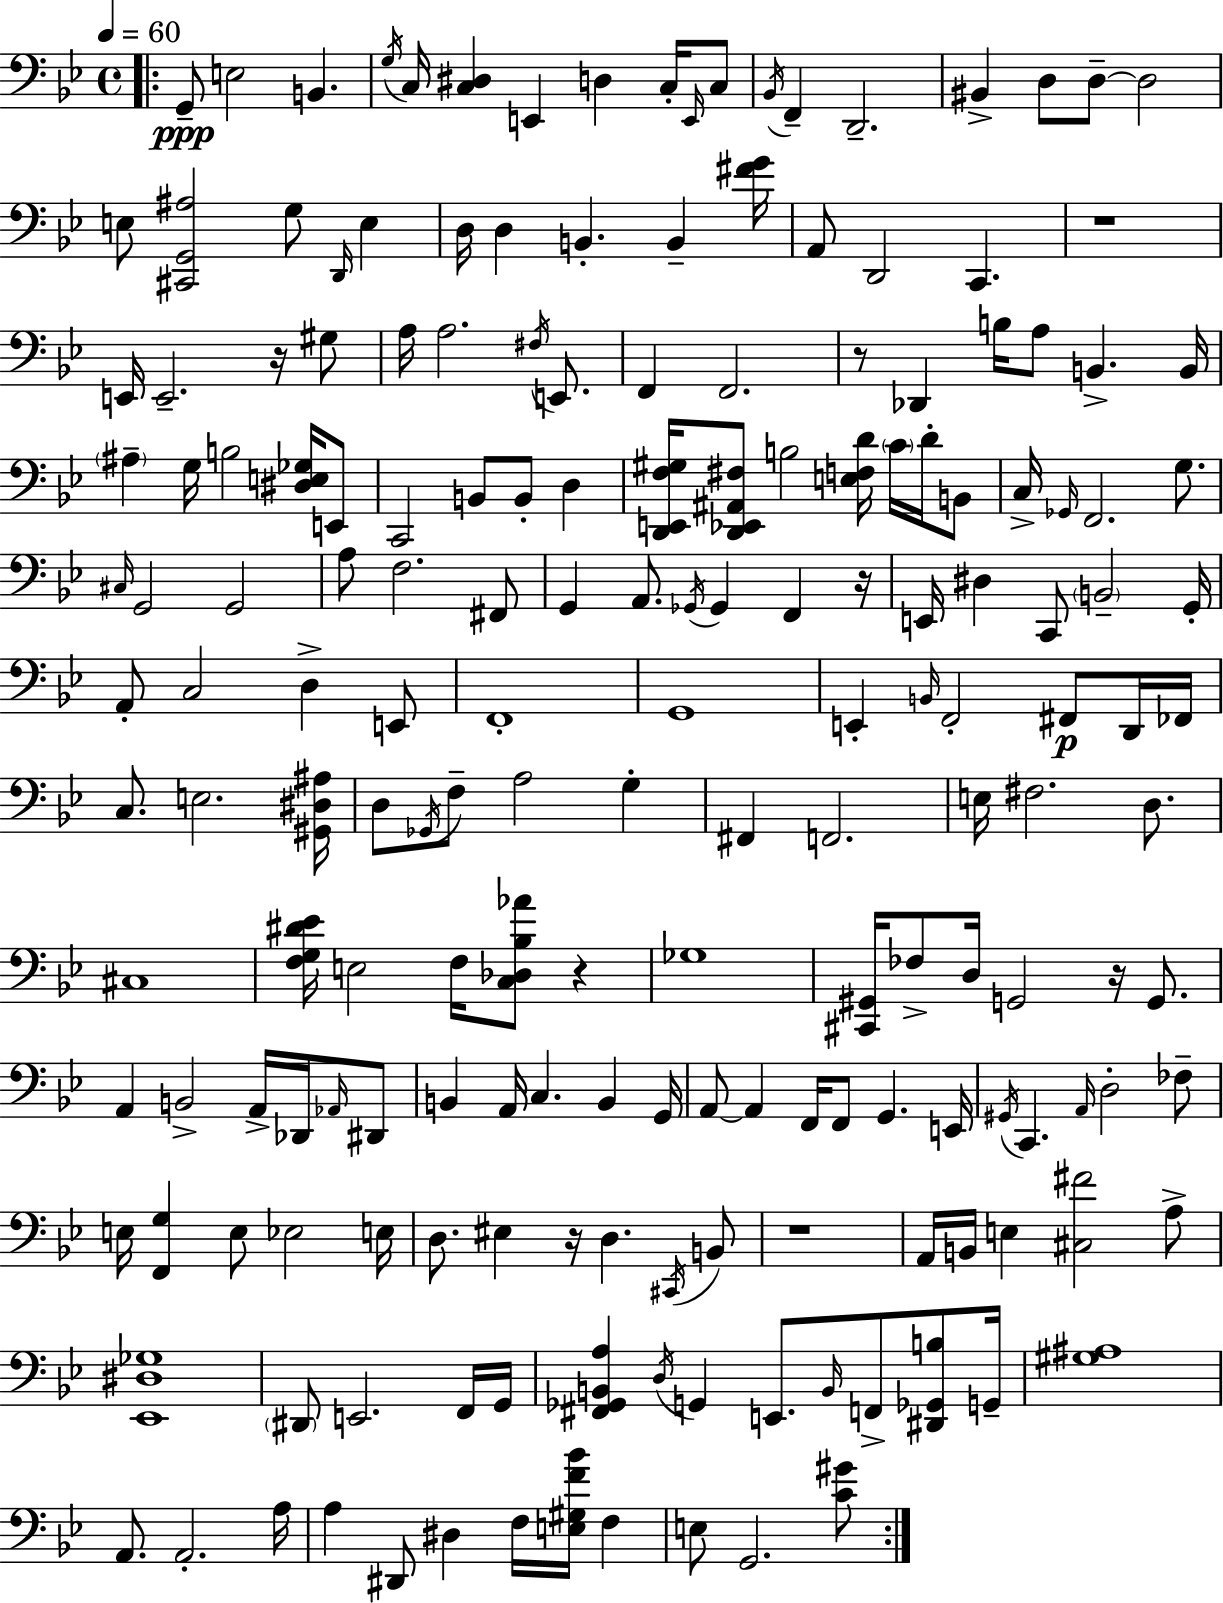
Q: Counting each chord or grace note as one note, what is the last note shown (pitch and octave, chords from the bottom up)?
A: [C4,G#4]